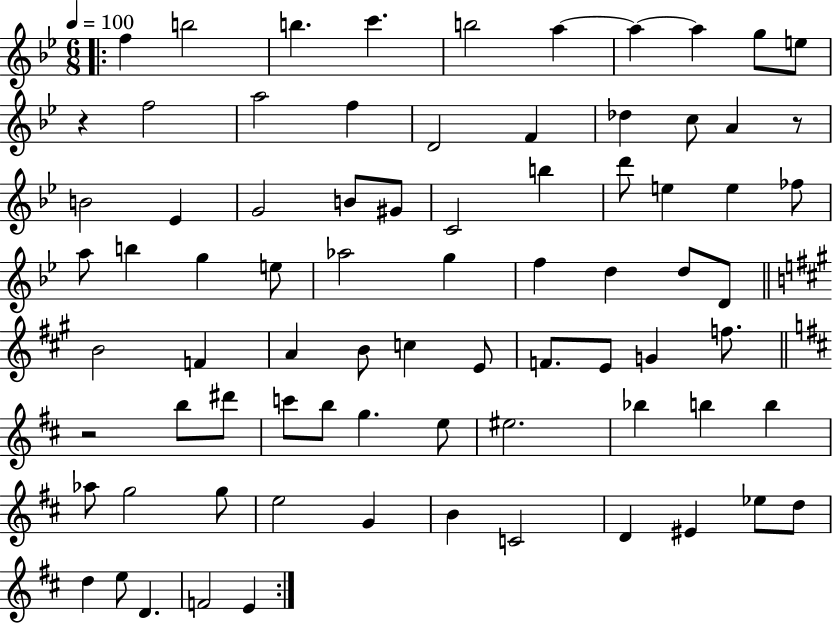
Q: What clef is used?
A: treble